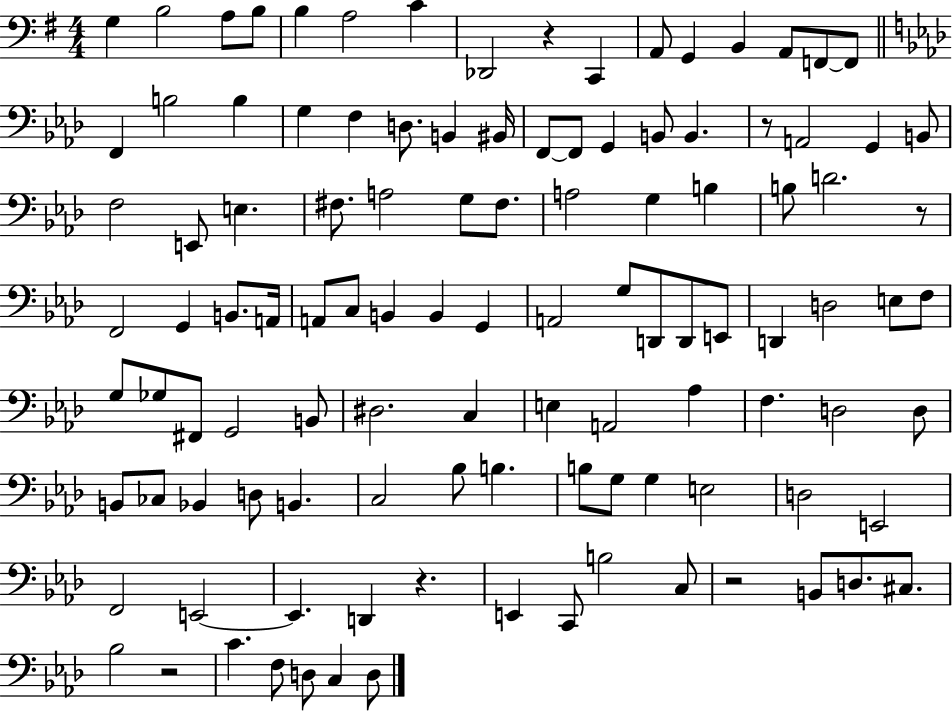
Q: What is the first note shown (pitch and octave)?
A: G3